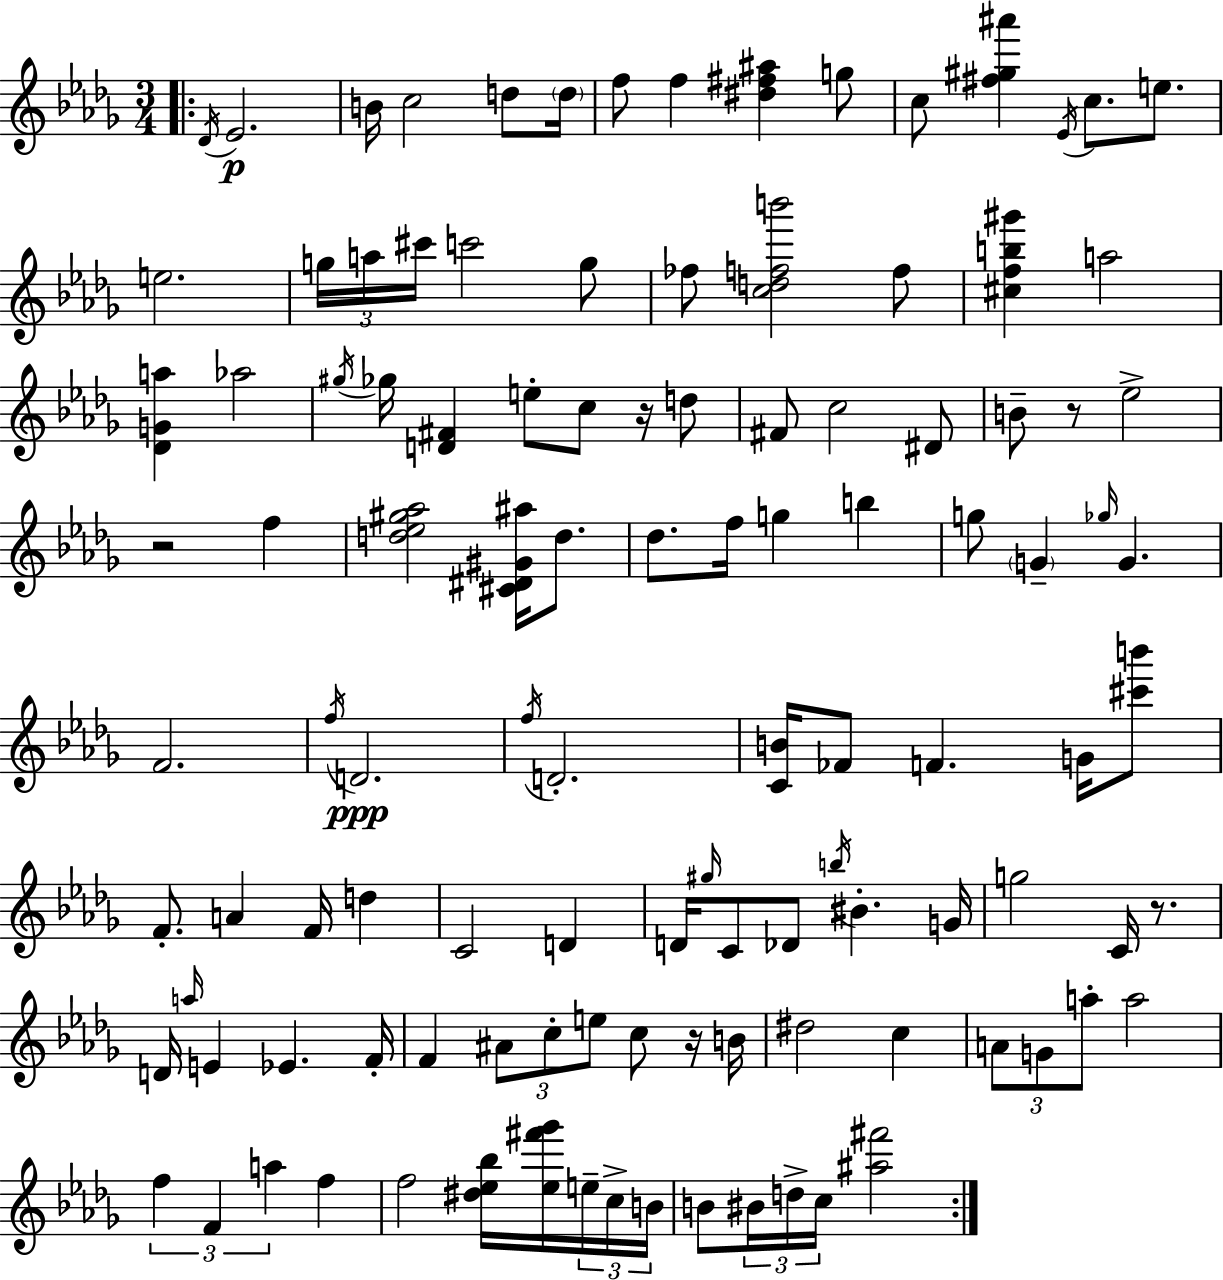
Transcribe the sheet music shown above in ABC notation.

X:1
T:
M:3/4
L:1/8
K:Bbm
|: {/D/2} !p!E6 | =B/2 c4 =d =d/2 | f f2 [^d^f^a]2 =g | c [^f^g^a']2 {/E/2} c3/2 =e3/2 |
=e6 | (3=g/2 =a/2 ^c'/2 =c'4 =g | _f [c=d=f=b']4 =f | [^cf=b^g']2 =a4 |
[D=G=a]2 _a4 | {/^g/2} _g/2 [=D^F]2 .=e c z/2 =d | ^F c4 ^D | !tenuto!=B z !accent!e4 |
z4 f2 | [=de^ga]4 [^C^D^G^a]/2 =d3/2 | d3/2 f/2 =g2 =b2 | =g !tenuto!=G2 {_g/2} =G3 |
F6 | {/f/2} !ppp!=D6 | {/f/2} .=D6 | [C=B]/2 _F =F3 =G/2 [^c'=b'] |
.F3/2 =A2 F/2 =d2 | C4 =D2 | =D/2 {^g/2} C _D {/=b/2} .^B3 =G/2 | =g4 C/2 z3/2 |
=D/2 {=a/2} =E2 _E3 .F/2 | F2 (3^A .c =e c z/2 =B/2 | ^d4 c2 | (3=A =G .=a =a4 |
(3f2 F2 =a2 f2 | f4 [^deb]/2 [e^f'g']/2 (3!tenuto!=e/2 !accent!c/2 =B/2 | =B (3^B/2 !accent!=d/2 c/2 [^a^f']4 :|